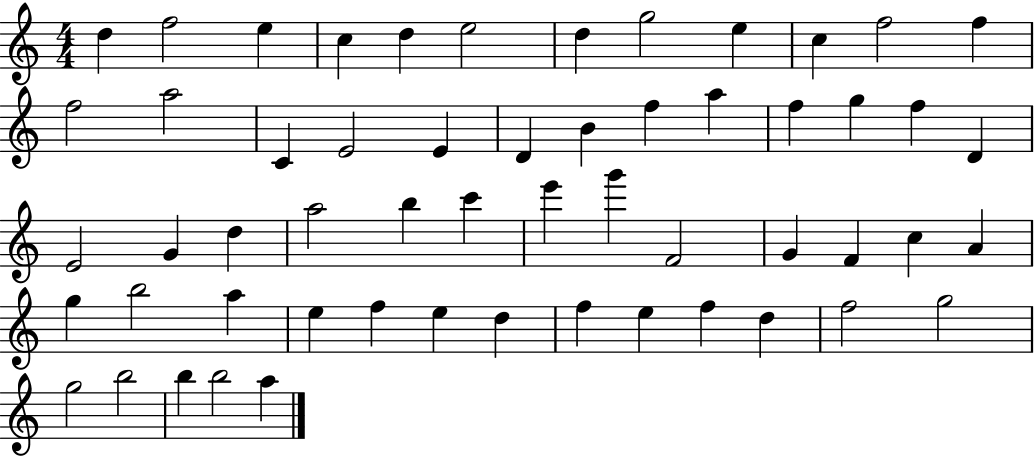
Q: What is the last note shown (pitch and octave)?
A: A5